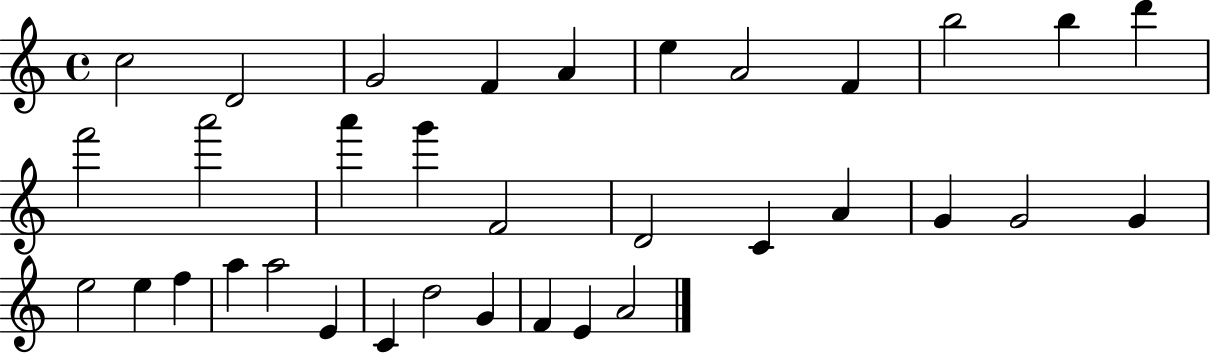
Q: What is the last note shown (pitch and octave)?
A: A4